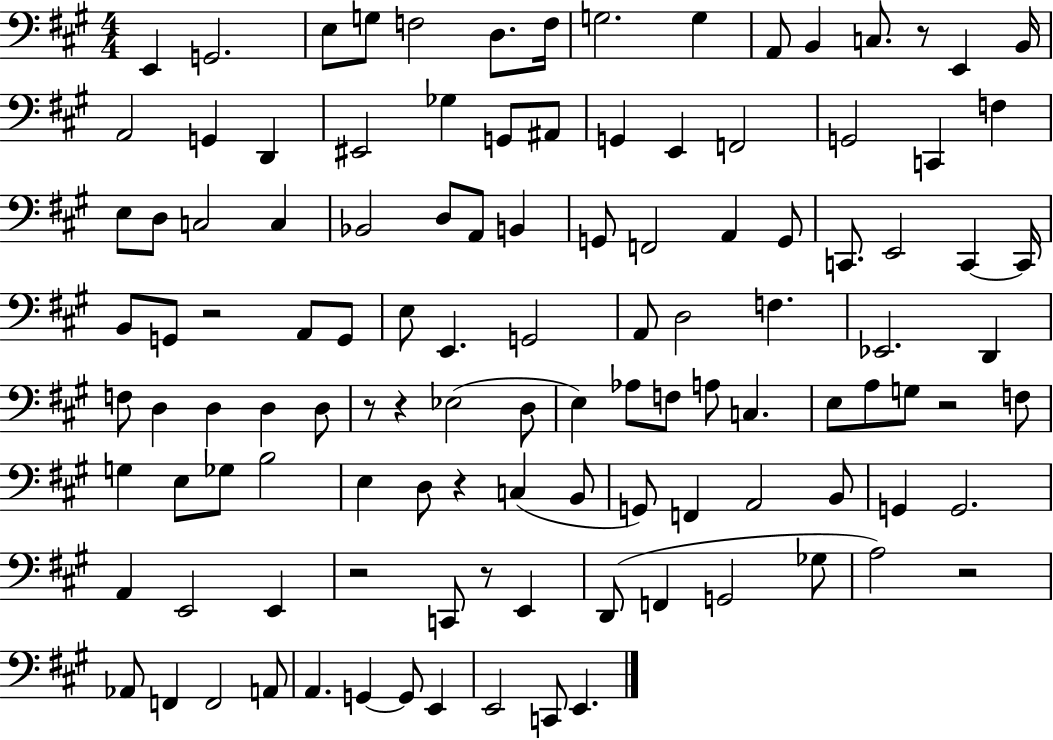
X:1
T:
M:4/4
L:1/8
K:A clef=bass
E,,2 =G,,6 | E, =G, =F,4 D,3/2 =F,/2 | =G,6 =G,2 | A,, B,,2 =C,3/2 z E,,2 B,,/2 |
A,,4 =G,,2 D,,2 | ^E,,4 _G,2 =G,, ^A,, | =G,,2 E,,2 =F,,4 | =G,,4 =C,,2 =F,2 |
E, D, =C,4 =C,2 | _B,,4 D, A,, =B,,2 | =G,, =F,,4 A,,2 =G,, | =C,,3/2 E,,4 =C,,2- =C,,/2 |
B,, =G,, z4 A,, =G,, | E, E,,3 =G,,4 | A,, D,4 =F,3 | _E,,6 D,,2 |
=F, D,2 D,2 D,2 D, | z z2 (_E,4 D, | E,2) _A, =F, =A, =C,3 | E, A, =G, z4 =F, |
=G,2 E, _G, B,4 | E,2 D, z2 (=C,2 B,, | =G,,) =F,,2 A,,4 B,, | =G,,2 =G,,6 |
A,,2 E,,4 E,,2 | z4 =C,, z E,,2 | (D,, =F,,2 =G,,4 _G, | A,4) z4 |
_A,, =F,,2 =F,,4 =A,, | A,,3 =G,,2- =G,, E,,2 | E,,4 =C,, E,,3 |]